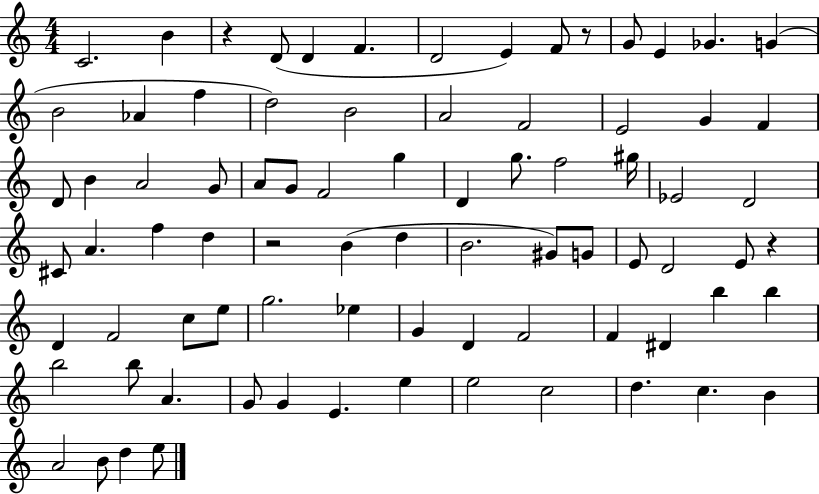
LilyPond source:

{
  \clef treble
  \numericTimeSignature
  \time 4/4
  \key c \major
  c'2. b'4 | r4 d'8( d'4 f'4. | d'2 e'4) f'8 r8 | g'8 e'4 ges'4. g'4( | \break b'2 aes'4 f''4 | d''2) b'2 | a'2 f'2 | e'2 g'4 f'4 | \break d'8 b'4 a'2 g'8 | a'8 g'8 f'2 g''4 | d'4 g''8. f''2 gis''16 | ees'2 d'2 | \break cis'8 a'4. f''4 d''4 | r2 b'4( d''4 | b'2. gis'8) g'8 | e'8 d'2 e'8 r4 | \break d'4 f'2 c''8 e''8 | g''2. ees''4 | g'4 d'4 f'2 | f'4 dis'4 b''4 b''4 | \break b''2 b''8 a'4. | g'8 g'4 e'4. e''4 | e''2 c''2 | d''4. c''4. b'4 | \break a'2 b'8 d''4 e''8 | \bar "|."
}